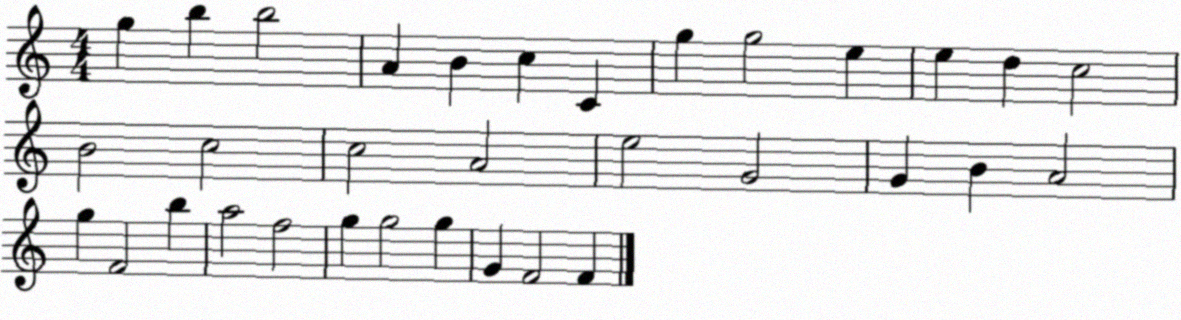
X:1
T:
M:4/4
L:1/8
K:C
g2 b2 b4 | A2 B2 c2 C2 | g2 g4 e2 | e2 d2 c4 |
B4 c4 | c4 A4 | e4 G4 | G2 B2 A4 |
g2 F4 b2 | a4 f4 | g2 g4 g2 | G2 F4 F2 |]